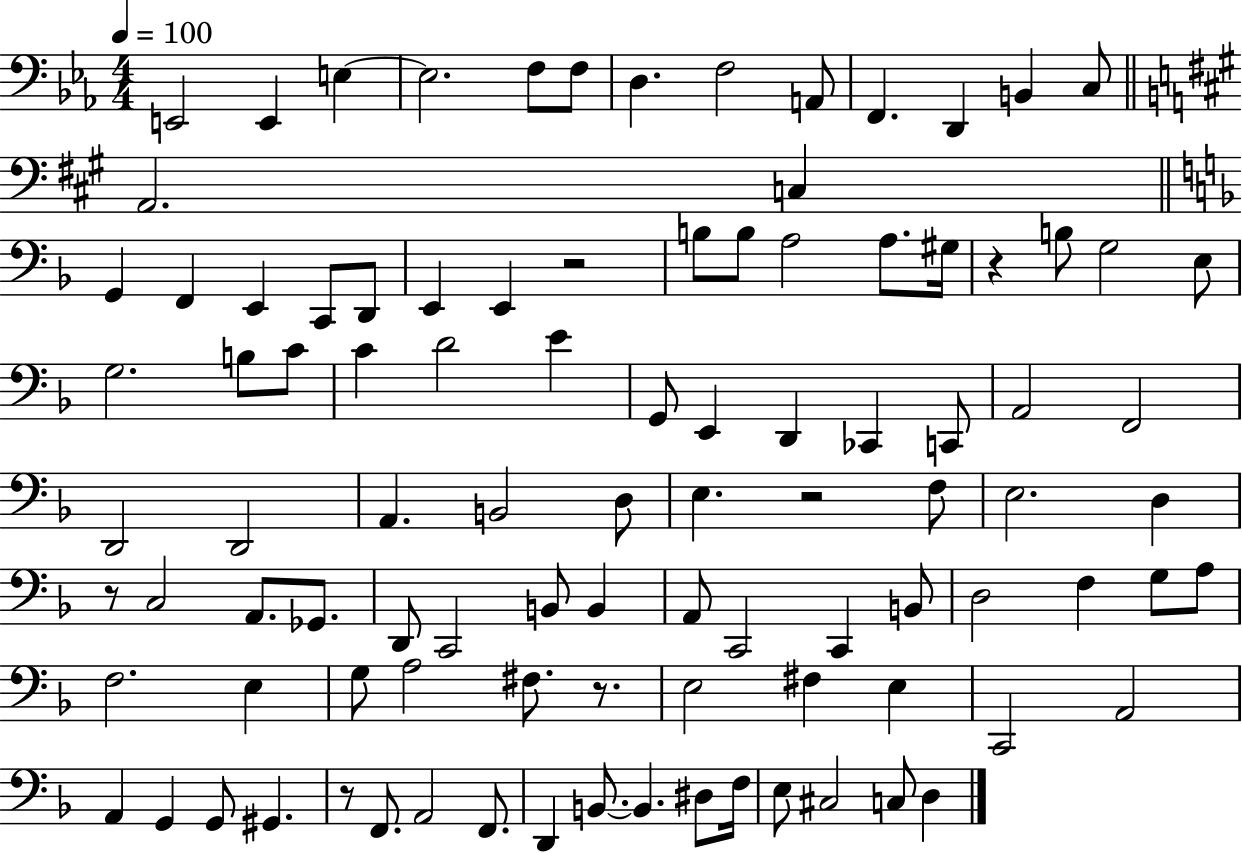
X:1
T:
M:4/4
L:1/8
Q:1/4=100
K:Eb clef=bass
=E,,4 =E,,2 =E,2- | =E,6 F, F, | D,3 F,4 =A,, | F,,3 D,,2 =B,,2 C, ||
K:A clef=bass
A,,6 =C,2 ||
K:Dm clef=bass
G,,2 F,,2 E,,2 C,, D,, | E,,2 E,,2 z4 | =B, =B, A,4 A,3/2 ^G,/2 | z2 =B, G,4 E, |
G,6 =B, C | C2 D4 E2 | G,, E,,2 D,,2 _C,,2 =C,, | A,,4 F,,4 |
D,,4 D,,4 | A,,3 =B,,4 D, | E,3 z4 F, | E,6 D,2 |
z C,4 A,,3/2 _G,,3/2 | D,, C,,4 =B,, =B,,2 | A,, C,,4 C,,2 =B,, | D,4 F,2 G, A, |
F,6 E,2 | G, A,4 ^F,3/2 z3/2 | E,4 ^F,2 E,2 | C,,4 A,,4 |
A,,2 G,,2 G,, ^G,,3 | z F,,3/2 A,,4 F,,3/2 | D,,2 =B,,3/2- =B,,3 ^D, F,/2 | E, ^C,4 =C, D,2 |]